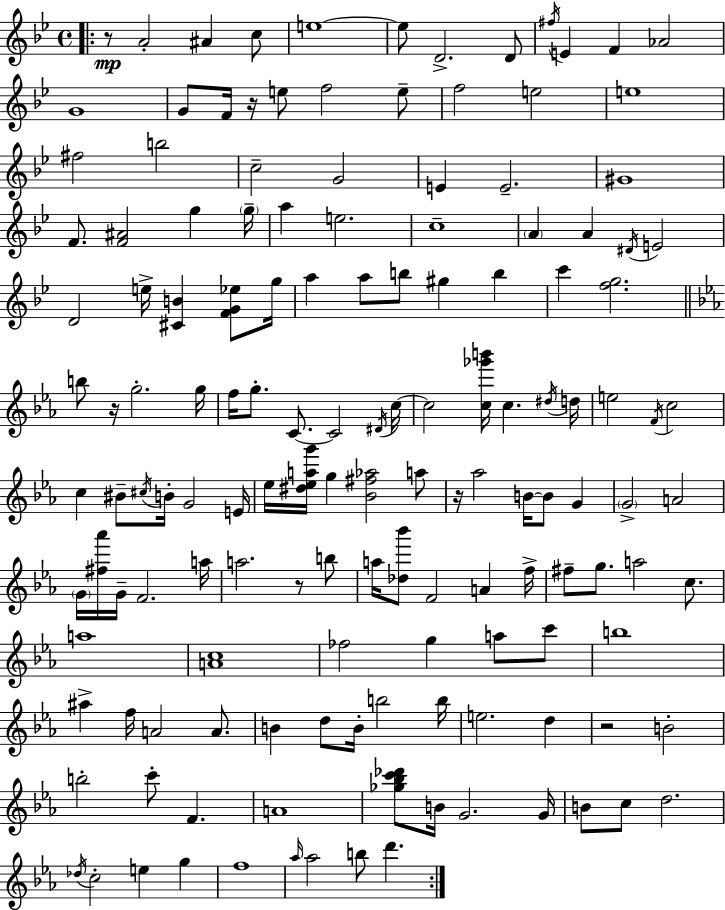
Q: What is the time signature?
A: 4/4